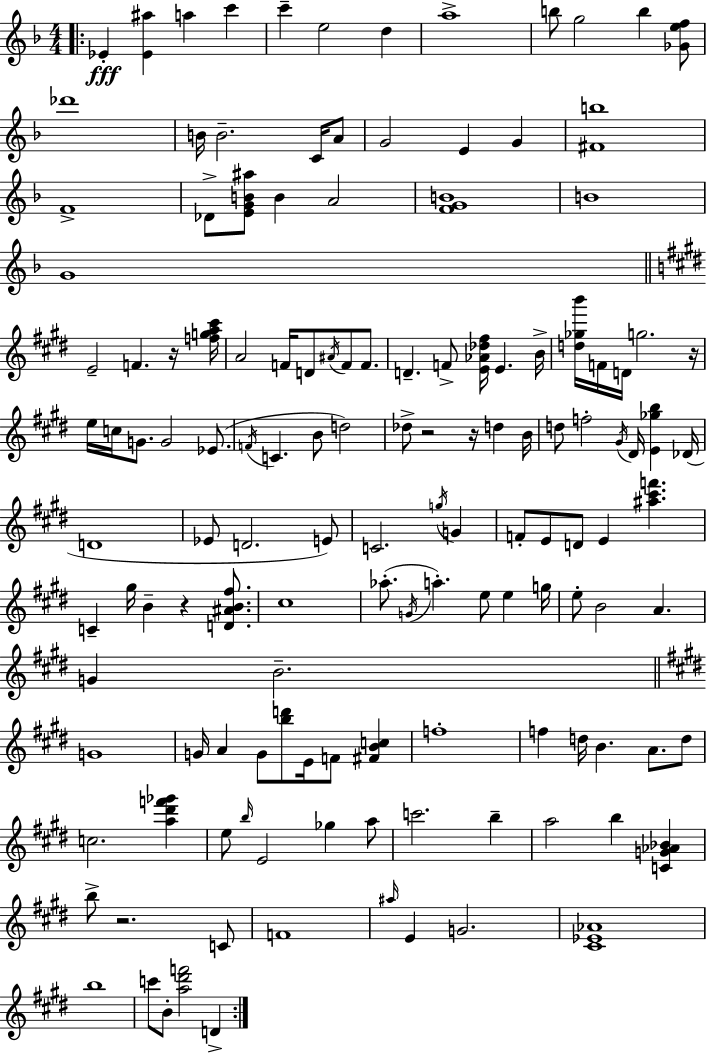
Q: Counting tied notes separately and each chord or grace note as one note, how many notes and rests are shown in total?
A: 137